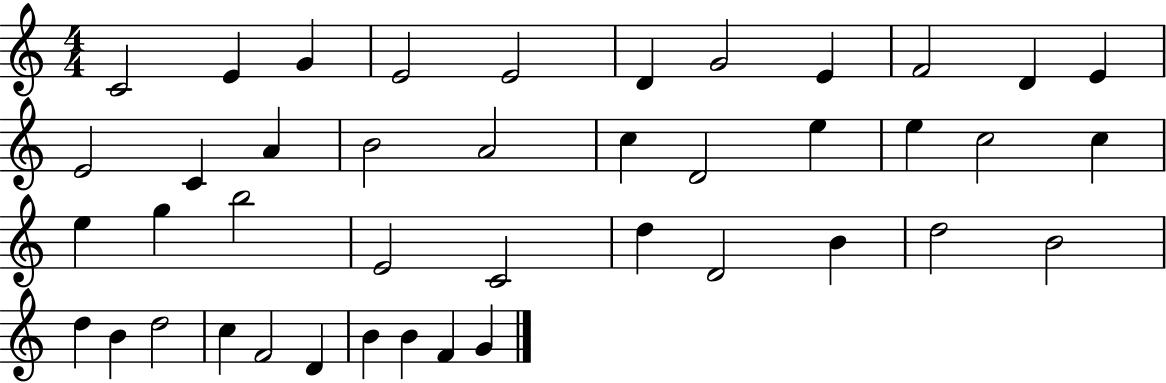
C4/h E4/q G4/q E4/h E4/h D4/q G4/h E4/q F4/h D4/q E4/q E4/h C4/q A4/q B4/h A4/h C5/q D4/h E5/q E5/q C5/h C5/q E5/q G5/q B5/h E4/h C4/h D5/q D4/h B4/q D5/h B4/h D5/q B4/q D5/h C5/q F4/h D4/q B4/q B4/q F4/q G4/q